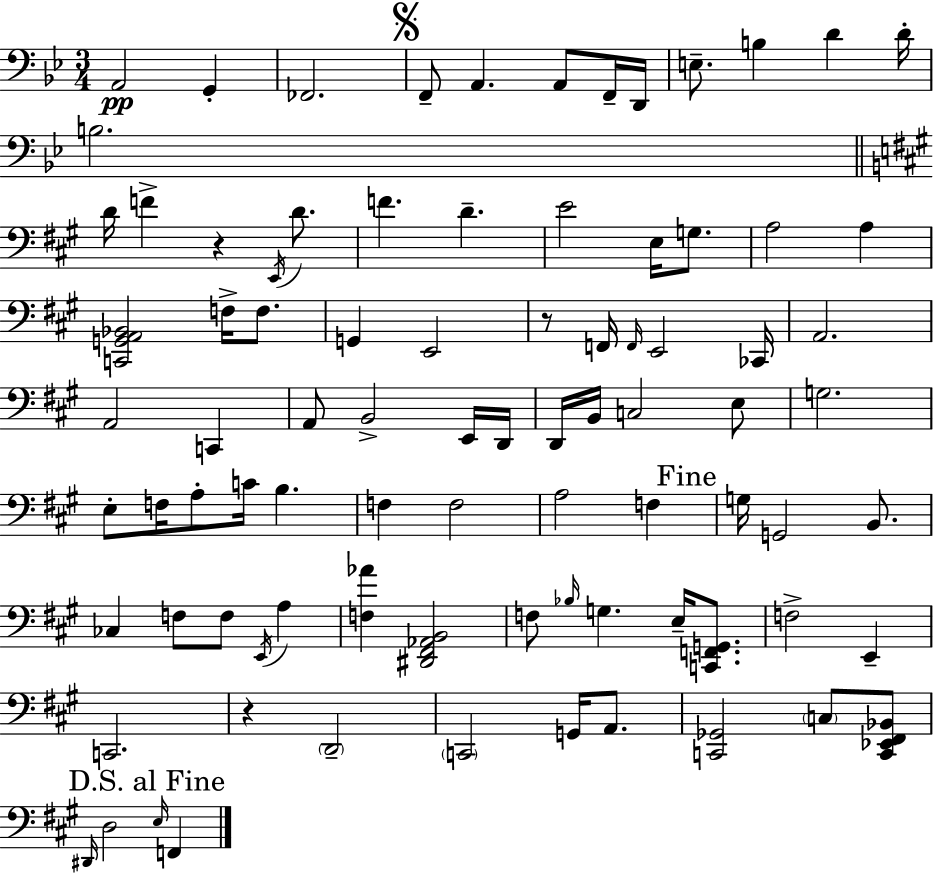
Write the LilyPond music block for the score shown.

{
  \clef bass
  \numericTimeSignature
  \time 3/4
  \key bes \major
  a,2\pp g,4-. | fes,2. | \mark \markup { \musicglyph "scripts.segno" } f,8-- a,4. a,8 f,16-- d,16 | e8.-- b4 d'4 d'16-. | \break b2. | \bar "||" \break \key a \major d'16 f'4-> r4 \acciaccatura { e,16 } d'8. | f'4. d'4.-- | e'2 e16 g8. | a2 a4 | \break <c, g, a, bes,>2 f16-> f8. | g,4 e,2 | r8 f,16 \grace { f,16 } e,2 ces,16 | a,2. | \break a,2 c,4 | a,8 b,2-> e,16 d,16 | d,16 b,16 c2 e8 | g2. | \break e8-. f16 a8-. c'16 b4. | f4 f2 | a2 f4 | \once \override Score.RehearsalMark.break-visibility = #begin-of-line-invisible \once \override Score.RehearsalMark.self-alignment-X = #RIGHT \mark "Fine" g16 g,2 b,8. | \break ces4 f8 f8 \acciaccatura { e,16 } a4 | <f aes'>4 <dis, fis, aes, b,>2 | f8 \grace { bes16 } g4. e16-- <c, f, g,>8. | f2-> e,4-- | \break c,2. | r4 \parenthesize d,2-- | \parenthesize c,2 g,16 a,8. | <c, ges,>2 \parenthesize c8 <c, ees, fis, bes,>8 | \break \grace { dis,16 } d2 \grace { e16 } f,4 | \once \override Score.RehearsalMark.break-visibility = #begin-of-line-invisible \once \override Score.RehearsalMark.self-alignment-X = #RIGHT \mark "D.S. al Fine" \bar "|."
}